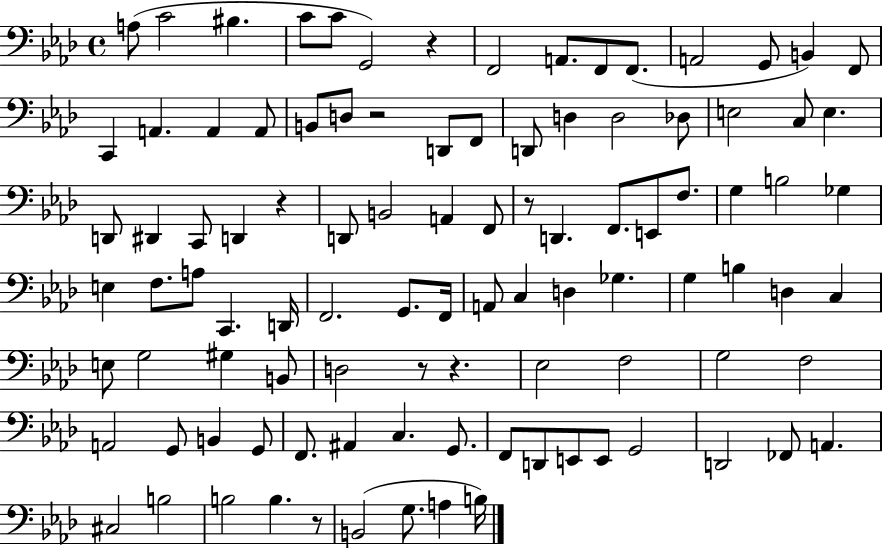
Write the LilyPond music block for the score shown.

{
  \clef bass
  \time 4/4
  \defaultTimeSignature
  \key aes \major
  a8( c'2 bis4. | c'8 c'8 g,2) r4 | f,2 a,8. f,8 f,8.( | a,2 g,8 b,4) f,8 | \break c,4 a,4. a,4 a,8 | b,8 d8 r2 d,8 f,8 | d,8 d4 d2 des8 | e2 c8 e4. | \break d,8 dis,4 c,8 d,4 r4 | d,8 b,2 a,4 f,8 | r8 d,4. f,8. e,8 f8. | g4 b2 ges4 | \break e4 f8. a8 c,4. d,16 | f,2. g,8. f,16 | a,8 c4 d4 ges4. | g4 b4 d4 c4 | \break e8 g2 gis4 b,8 | d2 r8 r4. | ees2 f2 | g2 f2 | \break a,2 g,8 b,4 g,8 | f,8. ais,4 c4. g,8. | f,8 d,8 e,8 e,8 g,2 | d,2 fes,8 a,4. | \break cis2 b2 | b2 b4. r8 | b,2( g8. a4 b16) | \bar "|."
}